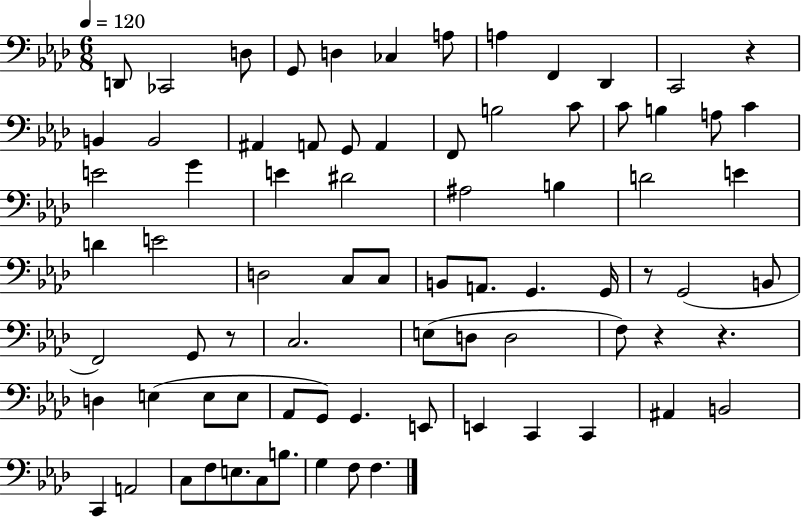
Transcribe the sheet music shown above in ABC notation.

X:1
T:
M:6/8
L:1/8
Q:1/4=120
K:Ab clef=bass
=D,, _C,,4 =D, | G,, =D,2 _C,2 =A, | =A,2 F,,2 D,,2 | C,,4 z2 |
=B,,2 =B,,4 | ^A,,2 =A,, G,, =A,,2 | F,, =B,4 C | C =B,2 =A, C2 |
=E4 G2 | =E2 ^D4 | ^A,4 =B,2 | =D4 =E2 |
=D2 =E4 | =D,4 C, C, | =B,, =A,,3/2 G,,3 G,,/2 | z (G,,4 =B,, |
F,,4) G,, z | C,6 | (=E, =D, =D,4 | F,) z2 z3 |
=D,2 (=E,2 =E, =E, | A,, G,,) G,,3 =E,, | =E,,2 C,,2 C,,2 | ^A,,2 =B,,4 |
C,,2 =A,,4 | C, F, =E,3/2 C, =B,3/2 | G,2 F, F,3 |]